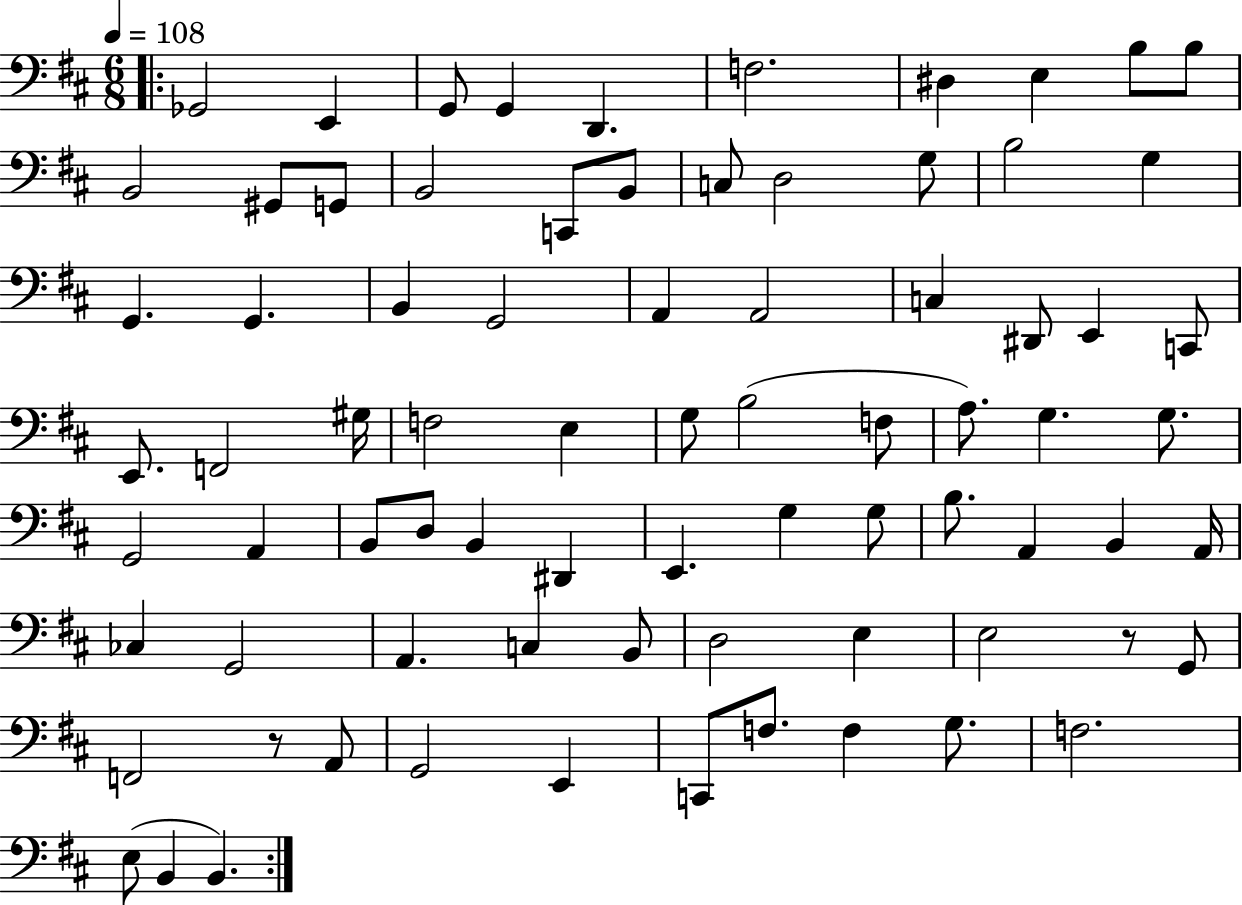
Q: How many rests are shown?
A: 2